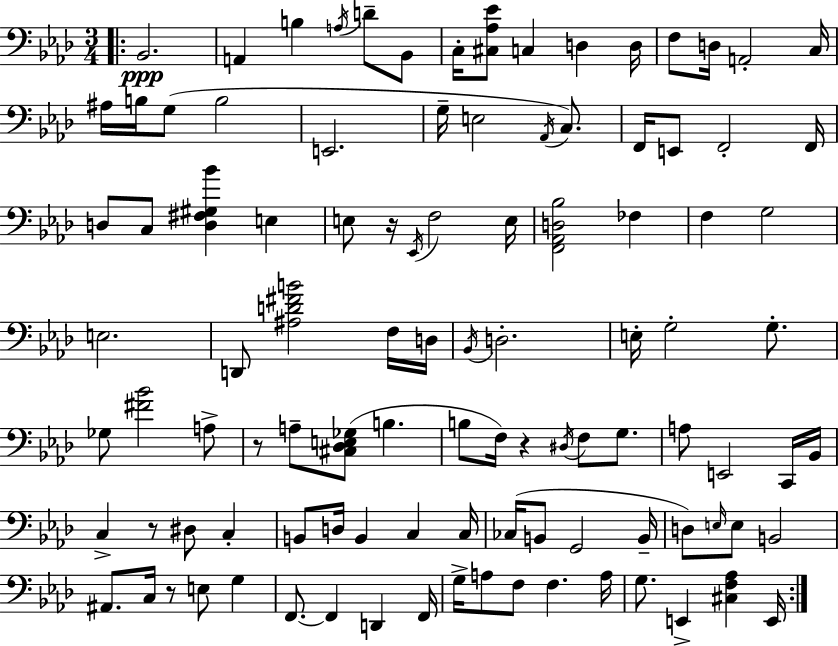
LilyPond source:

{
  \clef bass
  \numericTimeSignature
  \time 3/4
  \key f \minor
  \repeat volta 2 { \bar ".|:" bes,2.\ppp | a,4 b4 \acciaccatura { a16 } d'8-- bes,8 | c16-. <cis aes ees'>8 c4 d4 d16 | f8 d16 a,2-. c16 | \break ais16 b16 g8( b2 | e,2. | g16-- e2 \acciaccatura { aes,16 }) c8. | f,16 e,8 f,2-. f,16 | \break d8 c8 <d fis gis bes'>4 e4 | e8 r16 \acciaccatura { ees,16 } f2 e16 | <f, aes, d bes>2 fes4 | f4 g2 | \break e2. | d,8 <ais d' fis' b'>2 f16 d16 | \acciaccatura { bes,16 } d2.-. | e16-. g2-. g8.-. | \break ges8 <fis' bes'>2 a8-> | r8 a8-- <cis des e ges>8( b4. | b8 f16) r4 \acciaccatura { dis16 } f8 g8. | a8 e,2 c,16 bes,16 | \break c4-> r8 dis8 c4-. | b,8 d16 b,4 c4 c16 | ces16( b,8 g,2 b,16-- | d8) \grace { e16 } e8 b,2 | \break ais,8. c16 r8 e8 g4 | f,8.~ f,4 d,4 f,16 | g16-> a8 f8 f4. a16 | g8. e,4-> <cis f aes>4 e,16 | \break }
}